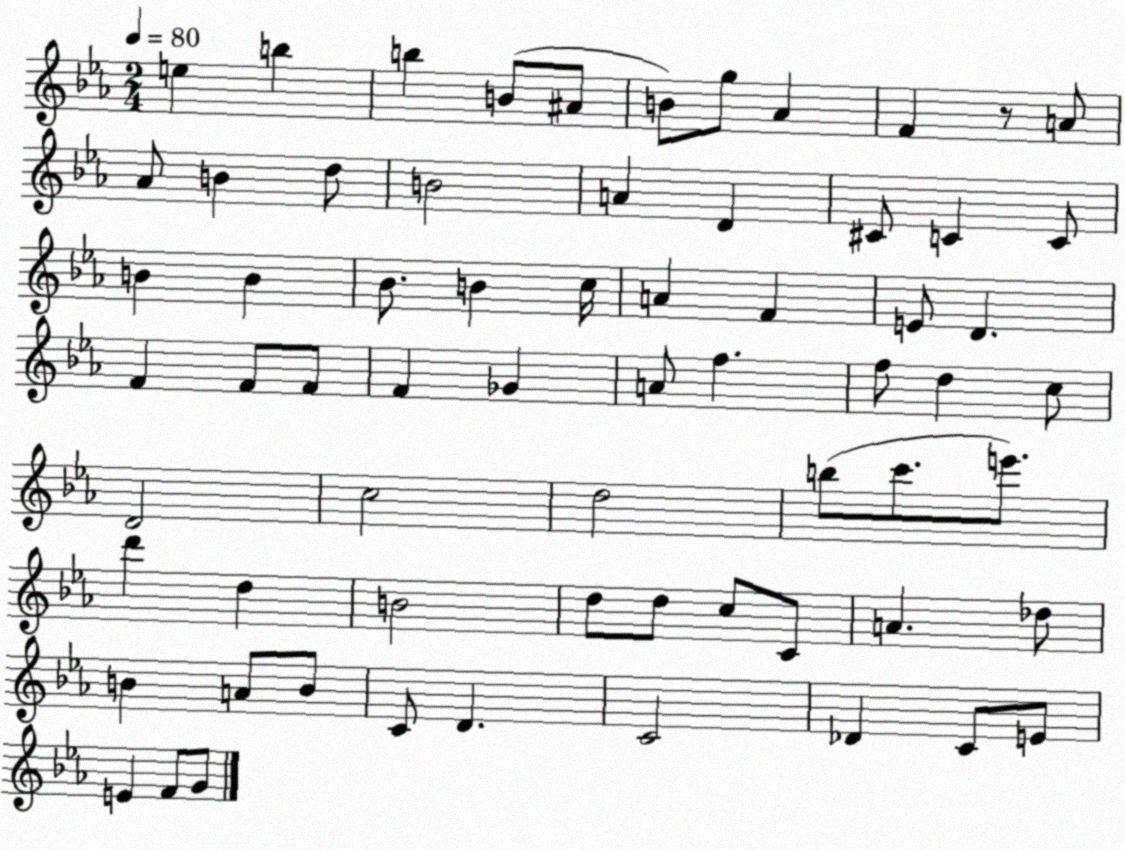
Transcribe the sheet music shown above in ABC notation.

X:1
T:
M:2/4
L:1/8
Q:1/4=80
K:Eb
=e2 =b2 | =b2 (=B ^A | =B) g A2 | F2 z =A |
A =B2 d | =B4 | =A2 D2 | ^C =C2 =C |
=B2 =B2 | B3/2 =B2 c/2 | =A2 F2 | =E D3 |
F2 F F | F2 _G2 | =A f3 | f d2 c |
D4 | c4 | d4 | (=b c'3/2 =e'3/2) |
d'2 d2 | =B4 | d d c C | =A3 _d |
=B2 =A =B | C D3 | C4 | _D2 C =E |
=E2 F G |]